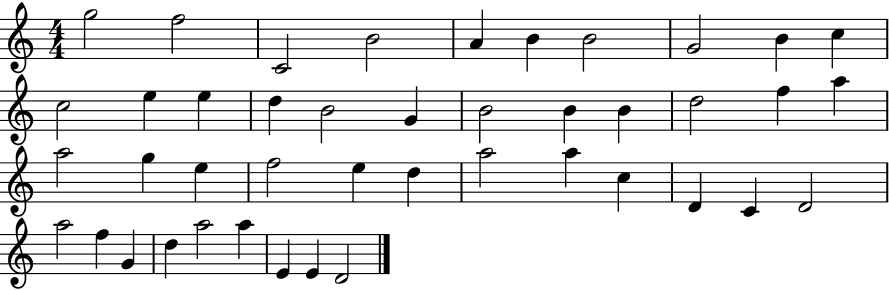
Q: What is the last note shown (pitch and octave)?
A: D4